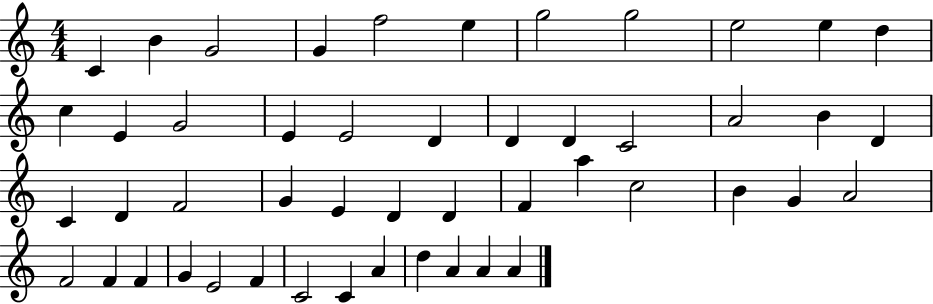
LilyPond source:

{
  \clef treble
  \numericTimeSignature
  \time 4/4
  \key c \major
  c'4 b'4 g'2 | g'4 f''2 e''4 | g''2 g''2 | e''2 e''4 d''4 | \break c''4 e'4 g'2 | e'4 e'2 d'4 | d'4 d'4 c'2 | a'2 b'4 d'4 | \break c'4 d'4 f'2 | g'4 e'4 d'4 d'4 | f'4 a''4 c''2 | b'4 g'4 a'2 | \break f'2 f'4 f'4 | g'4 e'2 f'4 | c'2 c'4 a'4 | d''4 a'4 a'4 a'4 | \break \bar "|."
}